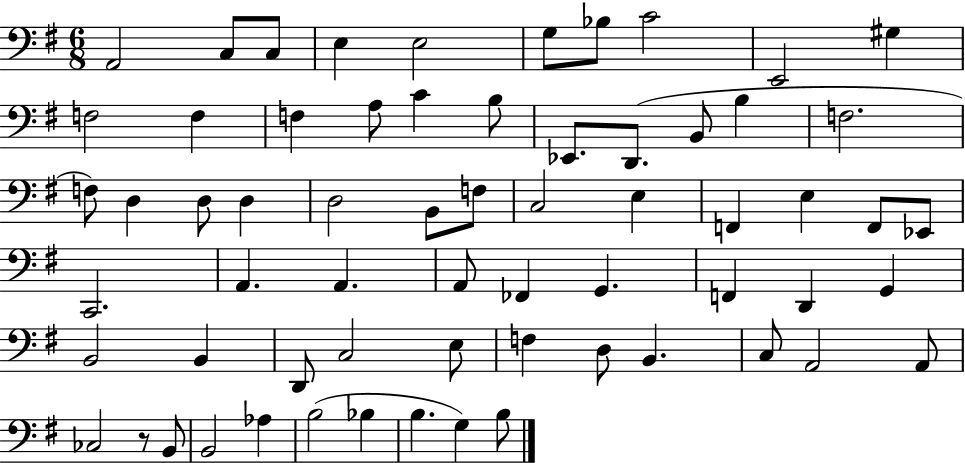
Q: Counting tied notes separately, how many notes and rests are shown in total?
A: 64